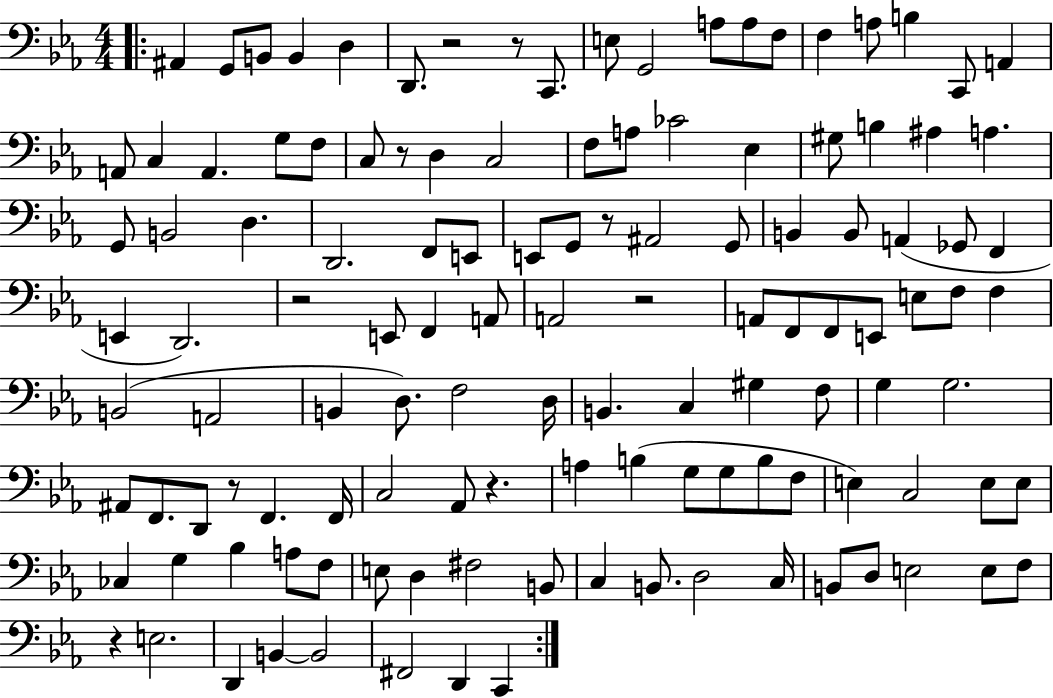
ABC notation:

X:1
T:
M:4/4
L:1/8
K:Eb clef=bass
|: ^A,,2 G,, =B,, =B,,2 D,2 | D,,3/2 z4 z C,,3/2 | =E, G,,4 =A, =A, F, | F,2 =A, =B,2 C,, =A,,2 |
=A,, C,2 =A,,3 G, F, | C, z D,2 C,4 | F, =A, _C4 E,2 | ^G, =B,2 ^A,2 =A,3 |
G,, =B,,4 D,3 | D,,6 F,, =E,, | =E,, G,, z ^A,,4 G,, | =B,,2 =B,, (=A,,2 _G,, F,,2 |
=E,,2 D,,6) | z4 =E,, F,,2 =A,, | =A,,4 z4 | =A,, F,, F,, =E,, =E, F, F,2 |
(=B,,4 =A,,4 | =B,,2 D,3/2) F,4 D,/2 | =B,,3 C,2 ^G,2 F, | G,2 G,6 |
^A,, F,,3/2 D,, z F,,3 F,,/2 | C,4 A,, z3 | =A,2 (=B,2 G, G, =B, F, | =E,2) C,4 =E, =E, |
_C,2 G,2 B,2 =A, F, | =E, D,2 ^F,4 =B,, | C,2 =B,,3/2 D,4 C,/2 | =B,, D, =E,4 =E, F, |
z2 =E,6 | D,,2 =B,,2- =B,,4 | ^F,,4 D,,2 C,,2 :|